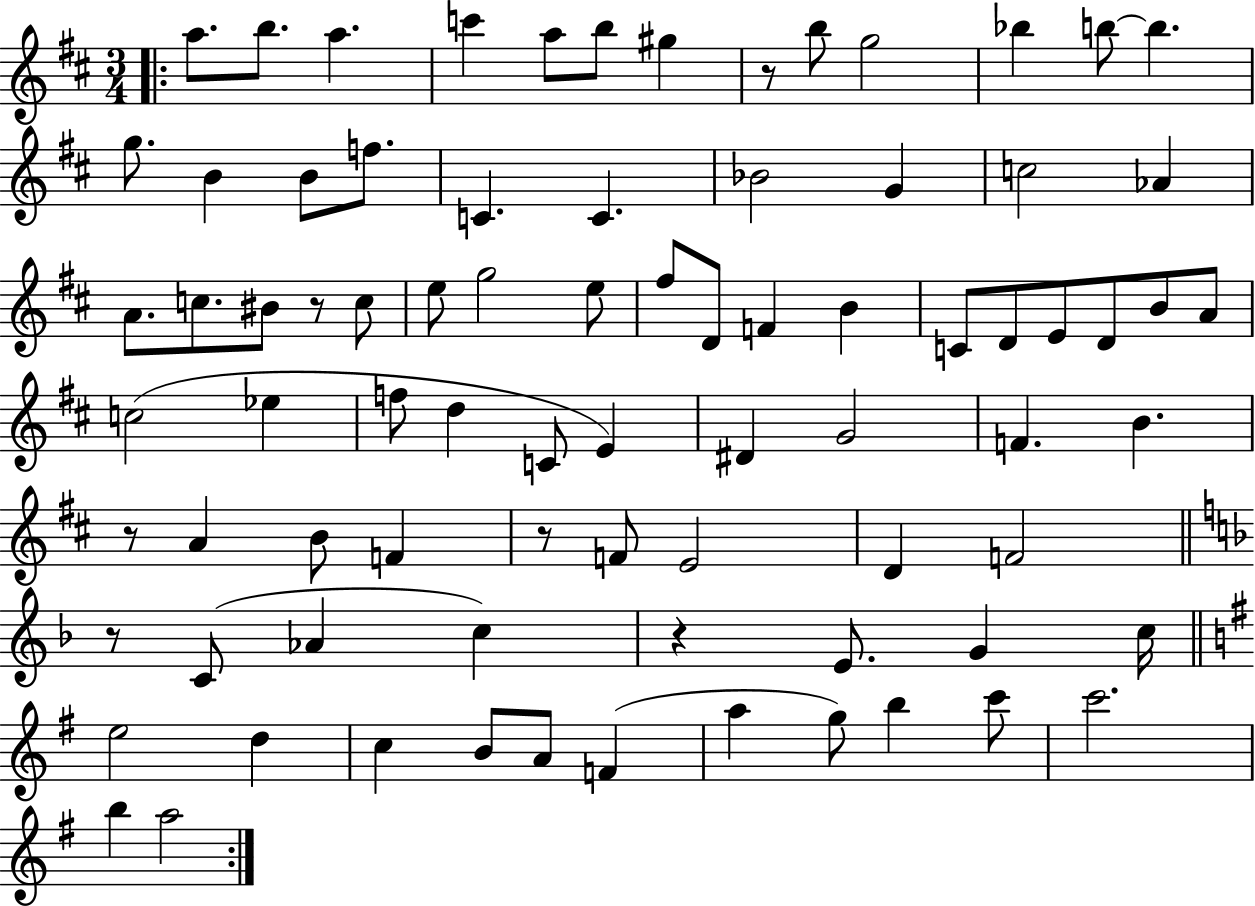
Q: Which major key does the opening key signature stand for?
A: D major